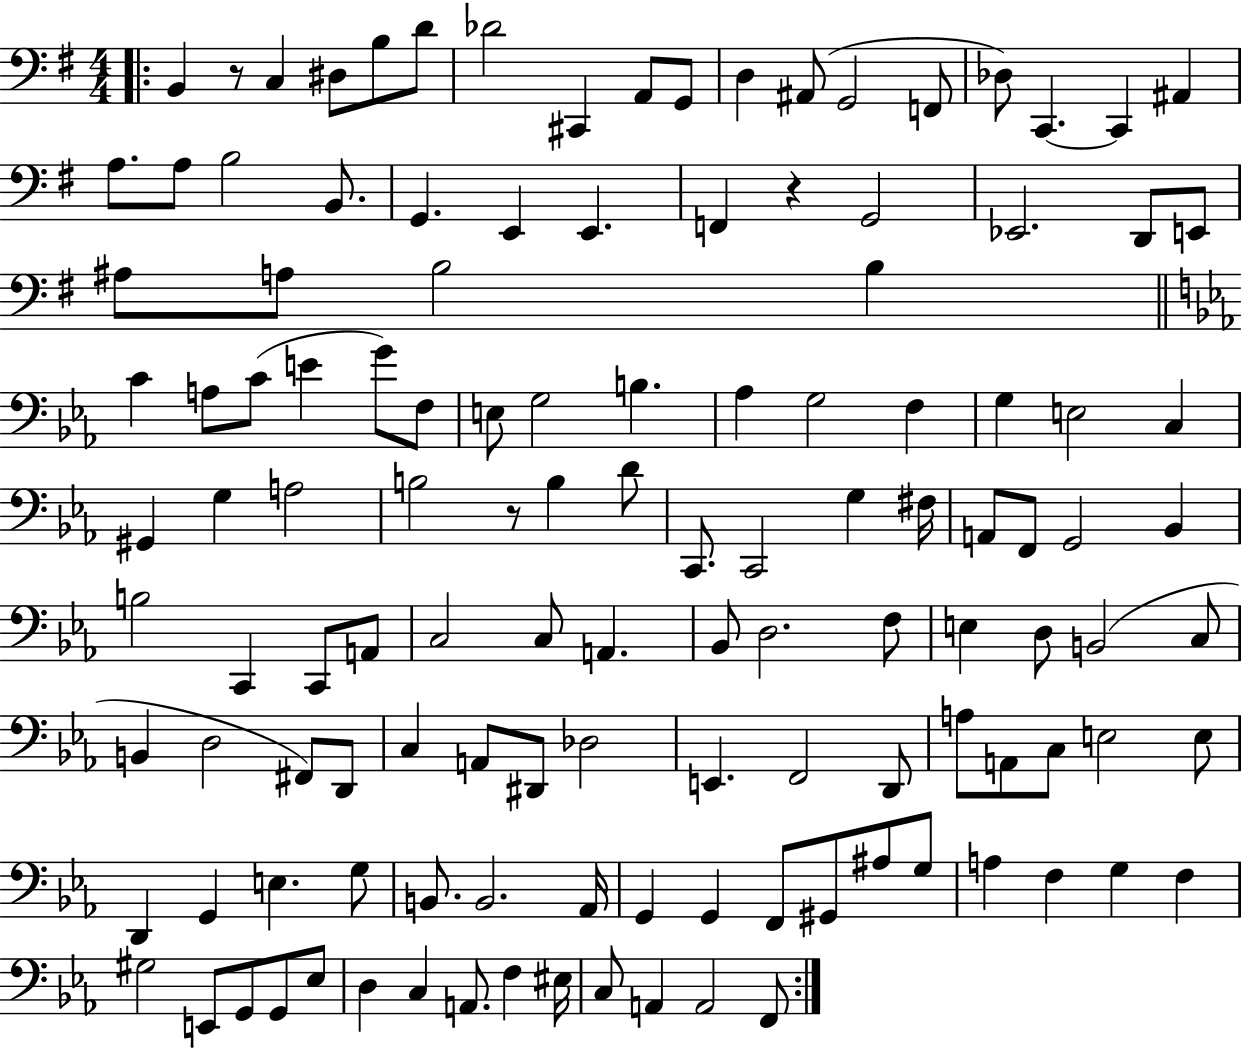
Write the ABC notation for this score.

X:1
T:
M:4/4
L:1/8
K:G clef=bass
|: B,,2 z C,2 ^D, B, =D | _D4 ^C,,2 A,, G,, | D,2 (^A,, G,,4 =F,, | _D,) C,,3- C,,2 ^A,,2 |
A,3/2 A, B,4 B,,3/2 | G,,3 E,,2 E,,3 | =F,,2 z2 G,,4 | _E,,6 D,, =E,, |
^A, =A, B,4 B,2 ||
K:Eb clef=bass
C2 =A, (C =E2 G) F, | =E, G,4 =B,3 | A,2 G,4 F,2 | G,2 =E,4 C,2 |
^G,,2 =G,2 =A,4 | =B,4 z =B,2 D | C,,3/2 C,,4 G,2 ^F,/2 | =A,, F,, G,,4 B,,2 |
=B,4 C,,2 C,, =A,, | C,4 C, =A,,3 | B,, D,6 F, | =E,2 D, (=B,,4 C, |
=B,,2 D,4 ^F,,) D,, | C,2 =A,, ^D,, _D,4 | =E,,3 F,,4 D,, | =A, =A,, C, =E,4 =E, |
D,,2 G,,2 =E,3 G, | =B,,3/2 =B,,6 A,,/2 | G,,2 G,,2 F,, ^G,, ^A, =G, | =A,2 F,2 G,2 F,2 |
^G,4 =E,, =G,, =G,, _E, | D,2 C,2 =A,,3/2 F,2 ^E,/2 | C, =A,,2 =A,,4 F,, :|